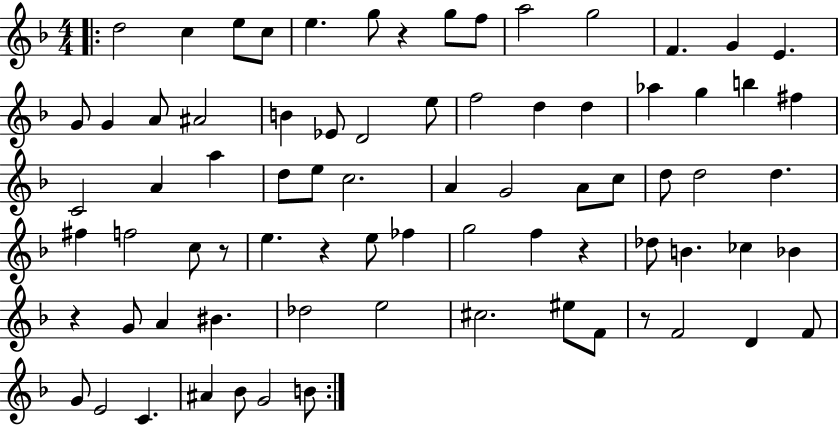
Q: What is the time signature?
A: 4/4